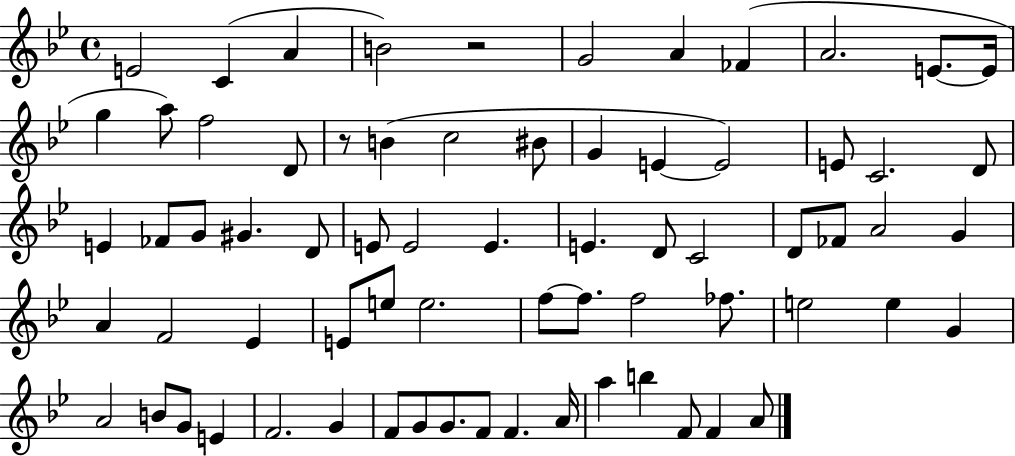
E4/h C4/q A4/q B4/h R/h G4/h A4/q Fb4/q A4/h. E4/e. E4/s G5/q A5/e F5/h D4/e R/e B4/q C5/h B#4/e G4/q E4/q E4/h E4/e C4/h. D4/e E4/q Fb4/e G4/e G#4/q. D4/e E4/e E4/h E4/q. E4/q. D4/e C4/h D4/e Fb4/e A4/h G4/q A4/q F4/h Eb4/q E4/e E5/e E5/h. F5/e F5/e. F5/h Fb5/e. E5/h E5/q G4/q A4/h B4/e G4/e E4/q F4/h. G4/q F4/e G4/e G4/e. F4/e F4/q. A4/s A5/q B5/q F4/e F4/q A4/e